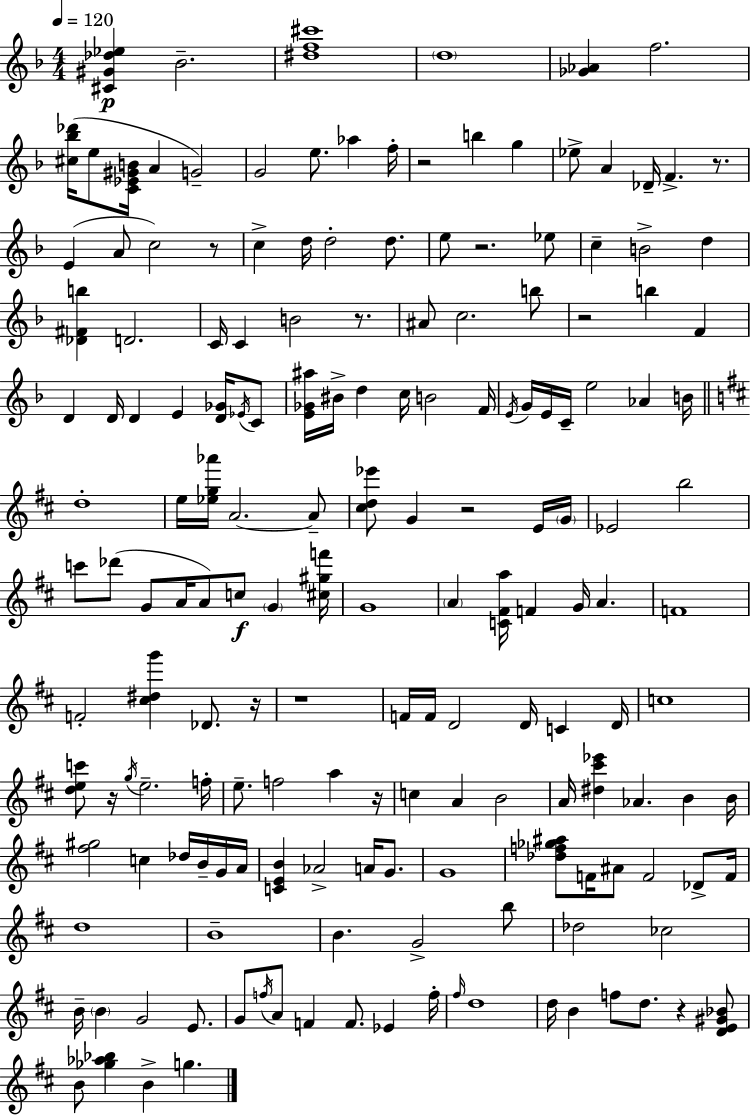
X:1
T:
M:4/4
L:1/8
Q:1/4=120
K:F
!p![^C^G_d_e]2 !tenuto!B6 | [^df^c']8 | d8 | [_G_A]2 f6 |
([^cb_d']/2 e [=C_E^G=B]/2 A2 !tenuto!=G4) | G4 e3/2 _a2 .f/2 | z4 =b2 g2 | !accent!_e A2 !tenuto!_D/2 !accent!F3 z3/2 |
(E2 A c4) z | !accent!c2 d/2 .d4 d3/2 | e z6 _e | !tenuto!c2 !accent!=B4 d2 |
[_D^F=b]2 =D6 | C/2 C2 =B4 z3/2 | ^A c6 =b | z4 =b2 F2 |
D2 D/2 D2 E2 [D_G]/2 {/_E/2} C | [E_G^a]/2 !accent!^B/2 d2 c/2 =B4 F/2 | {/E/2} G/2 E/2 !tenuto!C/2 e4 _A2 =B/2 ||
K:D
.d8 | e/2 [_eg_a']/2 =A6- !tenuto!=A | [cd_e'] G2 z4 =E/2 G/2 | _E4 b4 |
=c' (_d' G A/2 A) !f!=c G2 [^c^g=f']/2 | G8 | A2 [=CFa]/2 =F2 G/2 A3 | =F8 |
.=F4 [c^dg']2 _D3/2 z/2 | z8 | =F/2 =F/2 D4 D/2 =C2 D/2 | =c8 |
[de=c'] z/2 {/g/2} !tenuto!e6 .=f/2 | !tenuto!e3/2 =f4 a2 z/2 | =c2 A2 B4 | A/2 [^dc'_e']2 _A3 B2 B/2 |
[f^g]4 =c2 _d/2 !tenuto!B/2 =G/2 A/2 | [=CEB]2 !accent!_A4 =A/2 G3/2 | G8 | [_d=f_g^a] =F/2 ^A =F4 !accent!_D =F/2 |
d8 | !tenuto!B8 | B3 !accent!G4 b | _d4 _c4 |
!tenuto!B/2 B2 G4 E3/2 | G {/=f/2} A =F2 =F3/2 _E2 .=f/2 | {f/2} d8 | d/2 B2 =f d3/2 z2 [DE^G_B] |
B [_g_a_b]2 !accent!=B2 =g3 |]